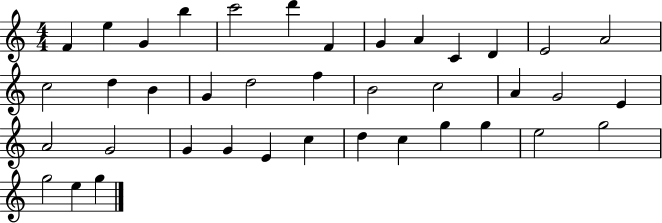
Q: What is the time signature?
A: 4/4